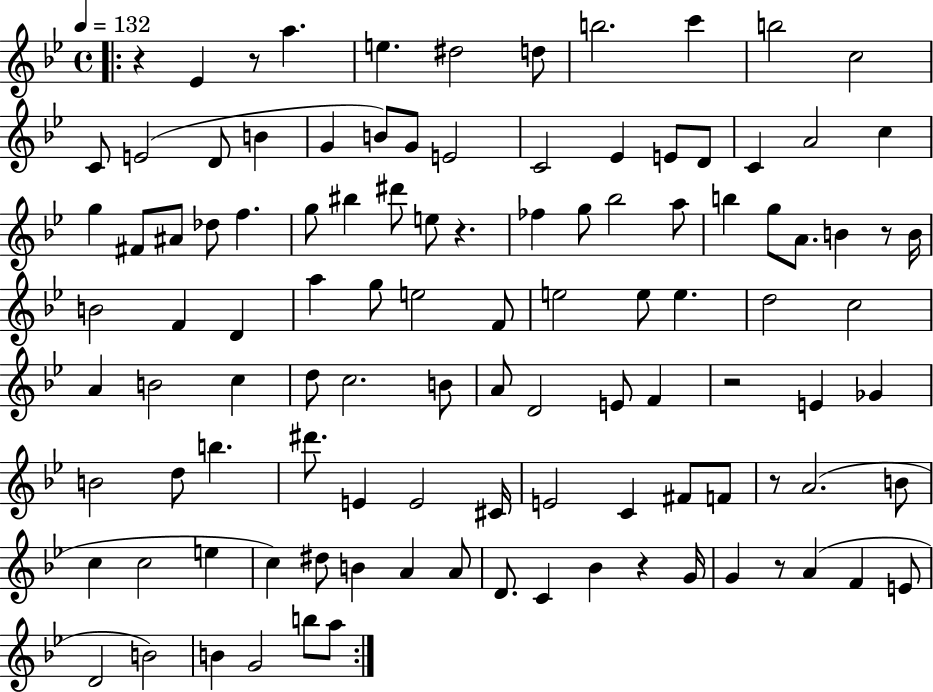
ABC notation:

X:1
T:
M:C
L:1/8
Q:1/4=132
K:Bb
|: z2 E2 z a3 | =e3 ^d4 =d | =b6 c'2 | =b4 c4 |
C (=E4 D =B2 | G2 =B) G =E4 | C4 E2 =E D | C2 A4 c2 |
g2 ^F ^A _d =f3 | g ^b2 ^d' =e z3 | _f2 g b4 a | =b2 g A3/2 =B2 z =B/2 |
=B4 F2 D2 | a2 g =e4 F | =e4 =e =e3 | d4 c4 |
A2 =B4 c2 | d c6 =B | A D4 =E F2 | z4 =E2 _G2 |
=B4 d =b3 | ^d'3/2 =E2 =E4 ^C/2 | =E4 C2 ^F =F | z (A6 =B |
c2 c4 =e2 | c2) ^d =B2 A2 A | D3/2 C2 B2 z2 G/2 | G2 z (A2 F2 =E |
D4 =B4) | =B2 G4 =b a :|